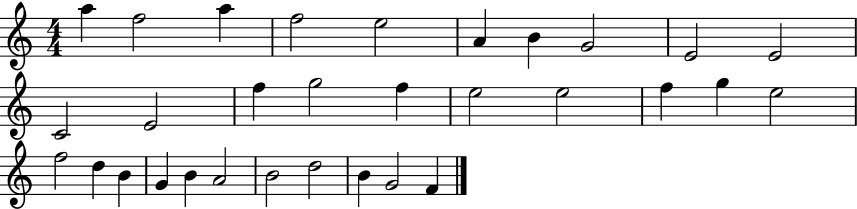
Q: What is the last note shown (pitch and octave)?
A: F4